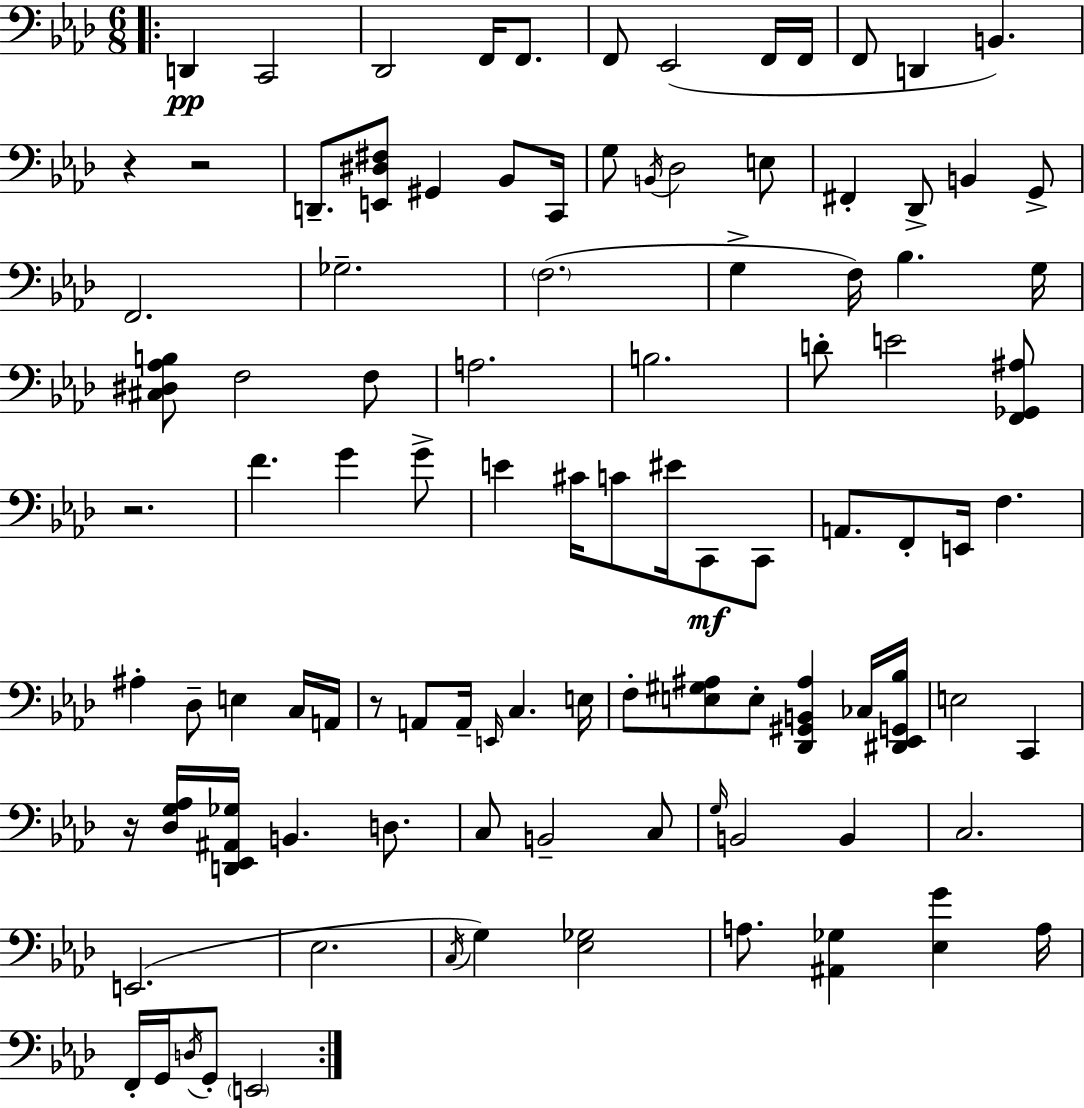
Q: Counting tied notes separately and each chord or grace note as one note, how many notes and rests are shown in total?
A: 101